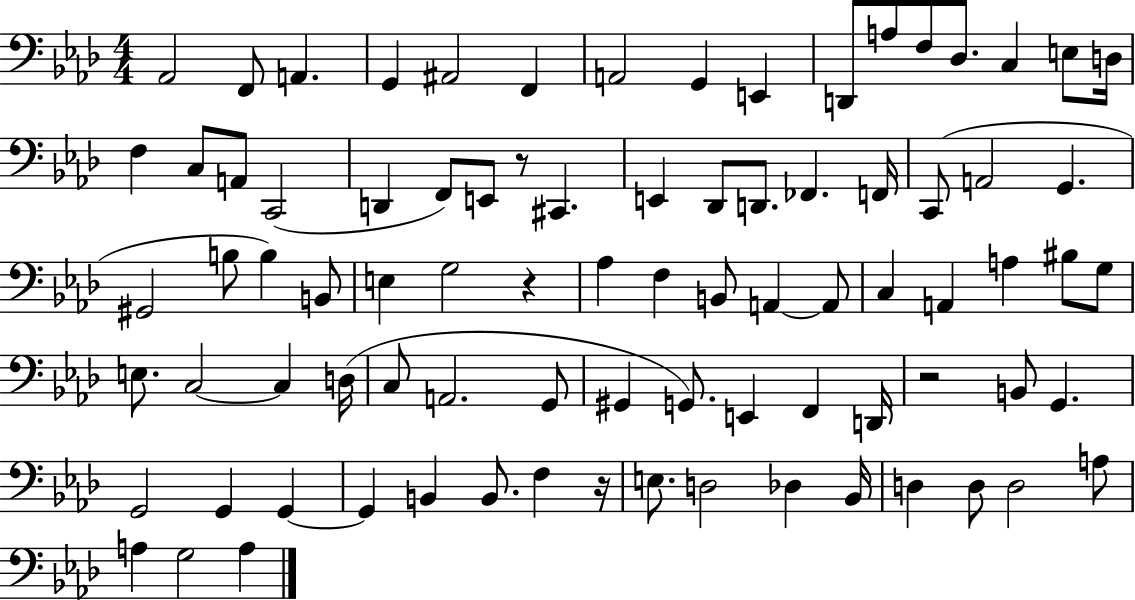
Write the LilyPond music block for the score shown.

{
  \clef bass
  \numericTimeSignature
  \time 4/4
  \key aes \major
  aes,2 f,8 a,4. | g,4 ais,2 f,4 | a,2 g,4 e,4 | d,8 a8 f8 des8. c4 e8 d16 | \break f4 c8 a,8 c,2( | d,4 f,8) e,8 r8 cis,4. | e,4 des,8 d,8. fes,4. f,16 | c,8( a,2 g,4. | \break gis,2 b8 b4) b,8 | e4 g2 r4 | aes4 f4 b,8 a,4~ a,8 | c4 a,4 a4 bis8 g8 | \break e8. c2~ c4 d16( | c8 a,2. g,8 | gis,4 g,8.) e,4 f,4 d,16 | r2 b,8 g,4. | \break g,2 g,4 g,4~ | g,4 b,4 b,8. f4 r16 | e8. d2 des4 bes,16 | d4 d8 d2 a8 | \break a4 g2 a4 | \bar "|."
}